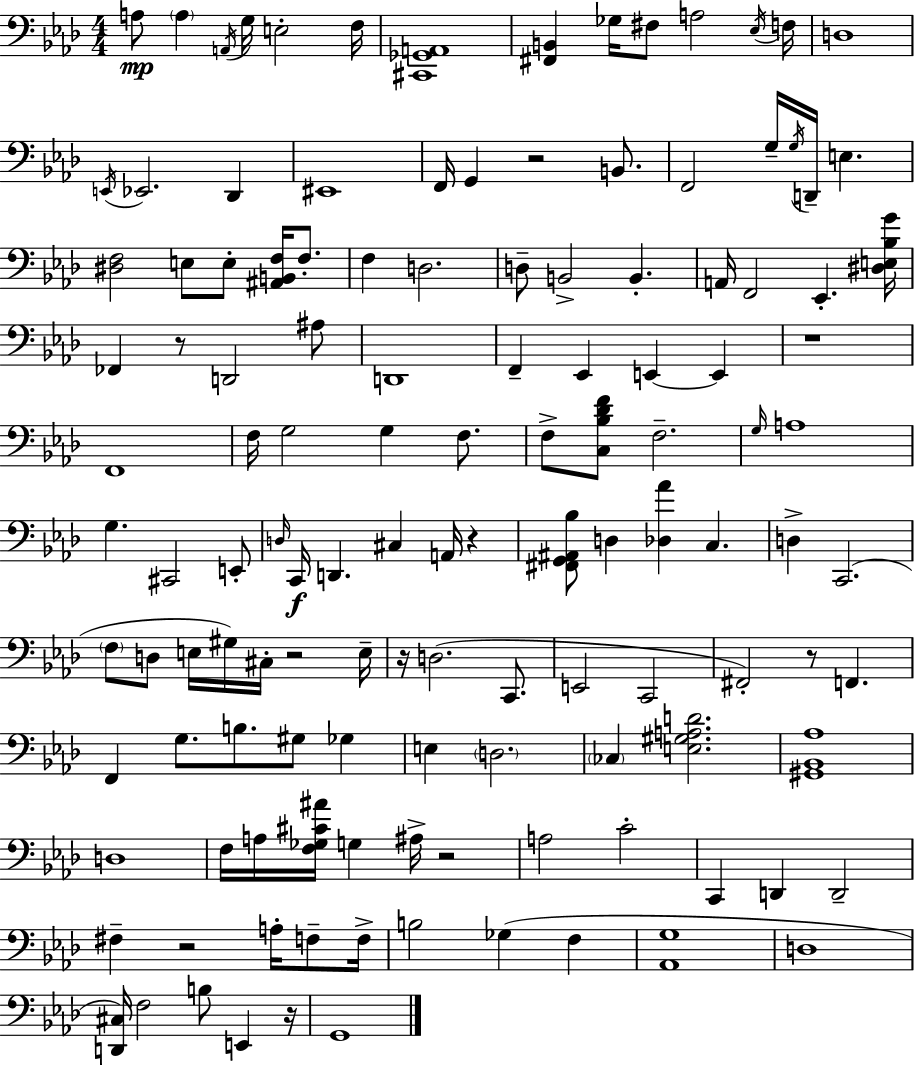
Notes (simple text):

A3/e A3/q {A2/s} G3/s E3/h F3/s [C#2,Gb2,A2]/w [F#2,B2]/q Gb3/s F#3/e A3/h {Eb3/s} F3/s D3/w {E2/s} Eb2/h. Db2/q E#2/w F2/s G2/q R/h B2/e. F2/h G3/s {G3/s} D2/s E3/q. [D#3,F3]/h E3/e E3/e [A#2,B2,F3]/s F3/e. F3/q D3/h. D3/e B2/h B2/q. A2/s F2/h Eb2/q. [D#3,E3,Bb3,G4]/s Fb2/q R/e D2/h A#3/e D2/w F2/q Eb2/q E2/q E2/q R/w F2/w F3/s G3/h G3/q F3/e. F3/e [C3,Bb3,Db4,F4]/e F3/h. {G3/s} A3/w G3/q. C#2/h E2/e {D3/s} C2/s D2/q. C#3/q A2/s R/q [F#2,G2,A#2,Bb3]/e D3/q [Db3,Ab4]/q C3/q. D3/q C2/h. F3/e D3/e E3/s G#3/s C#3/s R/h E3/s R/s D3/h. C2/e. E2/h C2/h F#2/h R/e F2/q. F2/q G3/e. B3/e. G#3/e Gb3/q E3/q D3/h. Cb3/q [E3,G#3,A3,D4]/h. [G#2,Bb2,Ab3]/w D3/w F3/s A3/s [F3,Gb3,C#4,A#4]/s G3/q A#3/s R/h A3/h C4/h C2/q D2/q D2/h F#3/q R/h A3/s F3/e F3/s B3/h Gb3/q F3/q [Ab2,G3]/w D3/w [D2,C#3]/s F3/h B3/e E2/q R/s G2/w